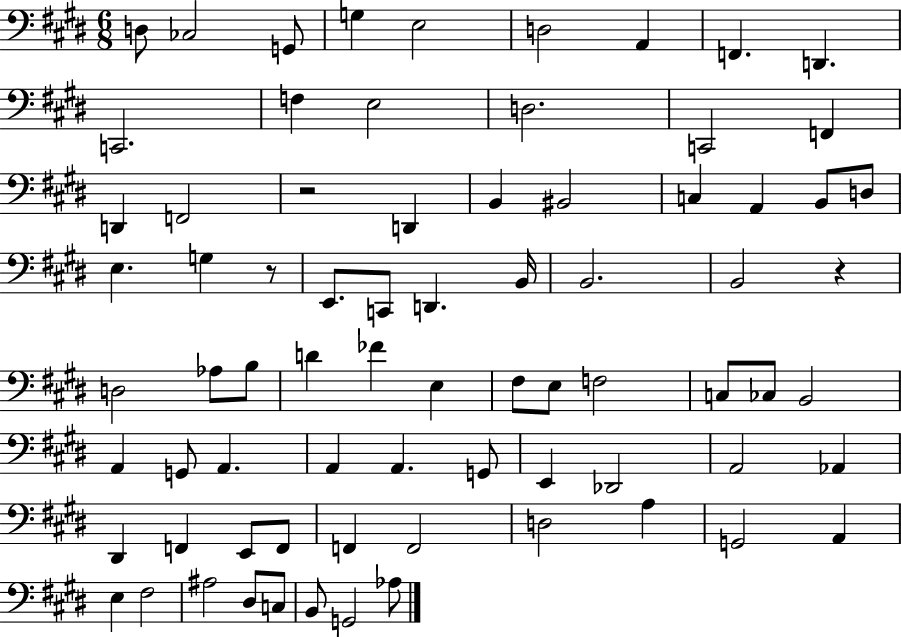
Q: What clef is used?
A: bass